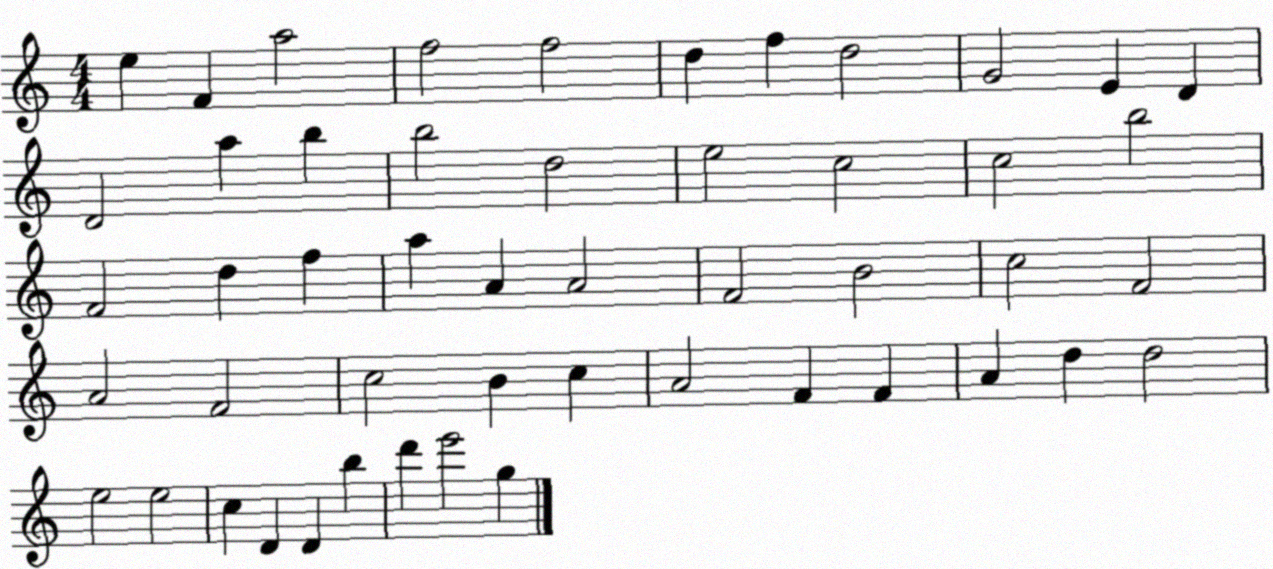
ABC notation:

X:1
T:
M:4/4
L:1/8
K:C
e2 F2 a4 | f4 f4 | d2 f2 d4 | G4 E2 D2 |
D4 a2 b2 | b4 d4 | e4 c4 | c4 b4 |
F4 d2 f2 | a2 A2 A4 | F4 B4 | c4 F4 |
A4 F4 | c4 B2 c2 | A4 F2 F2 | A2 d2 d4 |
e4 e4 | c2 D2 D2 b2 | d'2 e'4 g2 |]